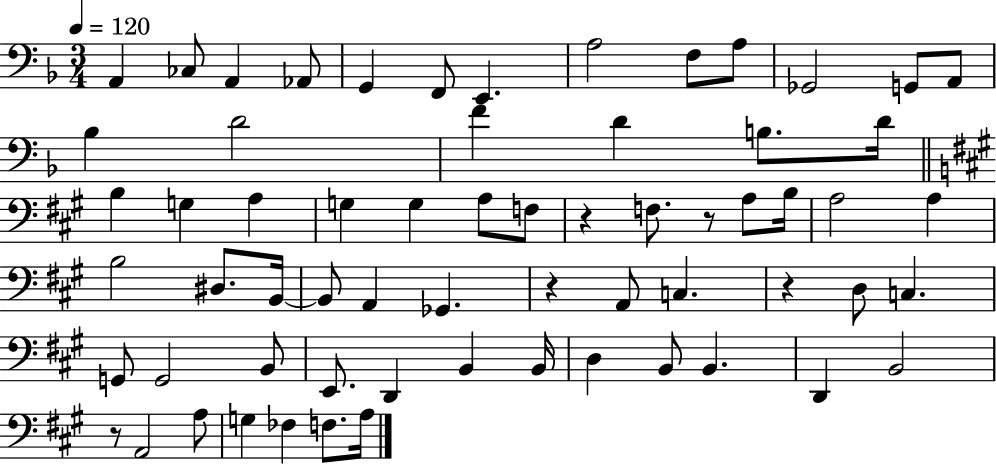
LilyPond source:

{
  \clef bass
  \numericTimeSignature
  \time 3/4
  \key f \major
  \tempo 4 = 120
  a,4 ces8 a,4 aes,8 | g,4 f,8 e,4. | a2 f8 a8 | ges,2 g,8 a,8 | \break bes4 d'2 | f'4 d'4 b8. d'16 | \bar "||" \break \key a \major b4 g4 a4 | g4 g4 a8 f8 | r4 f8. r8 a8 b16 | a2 a4 | \break b2 dis8. b,16~ | b,8 a,4 ges,4. | r4 a,8 c4. | r4 d8 c4. | \break g,8 g,2 b,8 | e,8. d,4 b,4 b,16 | d4 b,8 b,4. | d,4 b,2 | \break r8 a,2 a8 | g4 fes4 f8. a16 | \bar "|."
}